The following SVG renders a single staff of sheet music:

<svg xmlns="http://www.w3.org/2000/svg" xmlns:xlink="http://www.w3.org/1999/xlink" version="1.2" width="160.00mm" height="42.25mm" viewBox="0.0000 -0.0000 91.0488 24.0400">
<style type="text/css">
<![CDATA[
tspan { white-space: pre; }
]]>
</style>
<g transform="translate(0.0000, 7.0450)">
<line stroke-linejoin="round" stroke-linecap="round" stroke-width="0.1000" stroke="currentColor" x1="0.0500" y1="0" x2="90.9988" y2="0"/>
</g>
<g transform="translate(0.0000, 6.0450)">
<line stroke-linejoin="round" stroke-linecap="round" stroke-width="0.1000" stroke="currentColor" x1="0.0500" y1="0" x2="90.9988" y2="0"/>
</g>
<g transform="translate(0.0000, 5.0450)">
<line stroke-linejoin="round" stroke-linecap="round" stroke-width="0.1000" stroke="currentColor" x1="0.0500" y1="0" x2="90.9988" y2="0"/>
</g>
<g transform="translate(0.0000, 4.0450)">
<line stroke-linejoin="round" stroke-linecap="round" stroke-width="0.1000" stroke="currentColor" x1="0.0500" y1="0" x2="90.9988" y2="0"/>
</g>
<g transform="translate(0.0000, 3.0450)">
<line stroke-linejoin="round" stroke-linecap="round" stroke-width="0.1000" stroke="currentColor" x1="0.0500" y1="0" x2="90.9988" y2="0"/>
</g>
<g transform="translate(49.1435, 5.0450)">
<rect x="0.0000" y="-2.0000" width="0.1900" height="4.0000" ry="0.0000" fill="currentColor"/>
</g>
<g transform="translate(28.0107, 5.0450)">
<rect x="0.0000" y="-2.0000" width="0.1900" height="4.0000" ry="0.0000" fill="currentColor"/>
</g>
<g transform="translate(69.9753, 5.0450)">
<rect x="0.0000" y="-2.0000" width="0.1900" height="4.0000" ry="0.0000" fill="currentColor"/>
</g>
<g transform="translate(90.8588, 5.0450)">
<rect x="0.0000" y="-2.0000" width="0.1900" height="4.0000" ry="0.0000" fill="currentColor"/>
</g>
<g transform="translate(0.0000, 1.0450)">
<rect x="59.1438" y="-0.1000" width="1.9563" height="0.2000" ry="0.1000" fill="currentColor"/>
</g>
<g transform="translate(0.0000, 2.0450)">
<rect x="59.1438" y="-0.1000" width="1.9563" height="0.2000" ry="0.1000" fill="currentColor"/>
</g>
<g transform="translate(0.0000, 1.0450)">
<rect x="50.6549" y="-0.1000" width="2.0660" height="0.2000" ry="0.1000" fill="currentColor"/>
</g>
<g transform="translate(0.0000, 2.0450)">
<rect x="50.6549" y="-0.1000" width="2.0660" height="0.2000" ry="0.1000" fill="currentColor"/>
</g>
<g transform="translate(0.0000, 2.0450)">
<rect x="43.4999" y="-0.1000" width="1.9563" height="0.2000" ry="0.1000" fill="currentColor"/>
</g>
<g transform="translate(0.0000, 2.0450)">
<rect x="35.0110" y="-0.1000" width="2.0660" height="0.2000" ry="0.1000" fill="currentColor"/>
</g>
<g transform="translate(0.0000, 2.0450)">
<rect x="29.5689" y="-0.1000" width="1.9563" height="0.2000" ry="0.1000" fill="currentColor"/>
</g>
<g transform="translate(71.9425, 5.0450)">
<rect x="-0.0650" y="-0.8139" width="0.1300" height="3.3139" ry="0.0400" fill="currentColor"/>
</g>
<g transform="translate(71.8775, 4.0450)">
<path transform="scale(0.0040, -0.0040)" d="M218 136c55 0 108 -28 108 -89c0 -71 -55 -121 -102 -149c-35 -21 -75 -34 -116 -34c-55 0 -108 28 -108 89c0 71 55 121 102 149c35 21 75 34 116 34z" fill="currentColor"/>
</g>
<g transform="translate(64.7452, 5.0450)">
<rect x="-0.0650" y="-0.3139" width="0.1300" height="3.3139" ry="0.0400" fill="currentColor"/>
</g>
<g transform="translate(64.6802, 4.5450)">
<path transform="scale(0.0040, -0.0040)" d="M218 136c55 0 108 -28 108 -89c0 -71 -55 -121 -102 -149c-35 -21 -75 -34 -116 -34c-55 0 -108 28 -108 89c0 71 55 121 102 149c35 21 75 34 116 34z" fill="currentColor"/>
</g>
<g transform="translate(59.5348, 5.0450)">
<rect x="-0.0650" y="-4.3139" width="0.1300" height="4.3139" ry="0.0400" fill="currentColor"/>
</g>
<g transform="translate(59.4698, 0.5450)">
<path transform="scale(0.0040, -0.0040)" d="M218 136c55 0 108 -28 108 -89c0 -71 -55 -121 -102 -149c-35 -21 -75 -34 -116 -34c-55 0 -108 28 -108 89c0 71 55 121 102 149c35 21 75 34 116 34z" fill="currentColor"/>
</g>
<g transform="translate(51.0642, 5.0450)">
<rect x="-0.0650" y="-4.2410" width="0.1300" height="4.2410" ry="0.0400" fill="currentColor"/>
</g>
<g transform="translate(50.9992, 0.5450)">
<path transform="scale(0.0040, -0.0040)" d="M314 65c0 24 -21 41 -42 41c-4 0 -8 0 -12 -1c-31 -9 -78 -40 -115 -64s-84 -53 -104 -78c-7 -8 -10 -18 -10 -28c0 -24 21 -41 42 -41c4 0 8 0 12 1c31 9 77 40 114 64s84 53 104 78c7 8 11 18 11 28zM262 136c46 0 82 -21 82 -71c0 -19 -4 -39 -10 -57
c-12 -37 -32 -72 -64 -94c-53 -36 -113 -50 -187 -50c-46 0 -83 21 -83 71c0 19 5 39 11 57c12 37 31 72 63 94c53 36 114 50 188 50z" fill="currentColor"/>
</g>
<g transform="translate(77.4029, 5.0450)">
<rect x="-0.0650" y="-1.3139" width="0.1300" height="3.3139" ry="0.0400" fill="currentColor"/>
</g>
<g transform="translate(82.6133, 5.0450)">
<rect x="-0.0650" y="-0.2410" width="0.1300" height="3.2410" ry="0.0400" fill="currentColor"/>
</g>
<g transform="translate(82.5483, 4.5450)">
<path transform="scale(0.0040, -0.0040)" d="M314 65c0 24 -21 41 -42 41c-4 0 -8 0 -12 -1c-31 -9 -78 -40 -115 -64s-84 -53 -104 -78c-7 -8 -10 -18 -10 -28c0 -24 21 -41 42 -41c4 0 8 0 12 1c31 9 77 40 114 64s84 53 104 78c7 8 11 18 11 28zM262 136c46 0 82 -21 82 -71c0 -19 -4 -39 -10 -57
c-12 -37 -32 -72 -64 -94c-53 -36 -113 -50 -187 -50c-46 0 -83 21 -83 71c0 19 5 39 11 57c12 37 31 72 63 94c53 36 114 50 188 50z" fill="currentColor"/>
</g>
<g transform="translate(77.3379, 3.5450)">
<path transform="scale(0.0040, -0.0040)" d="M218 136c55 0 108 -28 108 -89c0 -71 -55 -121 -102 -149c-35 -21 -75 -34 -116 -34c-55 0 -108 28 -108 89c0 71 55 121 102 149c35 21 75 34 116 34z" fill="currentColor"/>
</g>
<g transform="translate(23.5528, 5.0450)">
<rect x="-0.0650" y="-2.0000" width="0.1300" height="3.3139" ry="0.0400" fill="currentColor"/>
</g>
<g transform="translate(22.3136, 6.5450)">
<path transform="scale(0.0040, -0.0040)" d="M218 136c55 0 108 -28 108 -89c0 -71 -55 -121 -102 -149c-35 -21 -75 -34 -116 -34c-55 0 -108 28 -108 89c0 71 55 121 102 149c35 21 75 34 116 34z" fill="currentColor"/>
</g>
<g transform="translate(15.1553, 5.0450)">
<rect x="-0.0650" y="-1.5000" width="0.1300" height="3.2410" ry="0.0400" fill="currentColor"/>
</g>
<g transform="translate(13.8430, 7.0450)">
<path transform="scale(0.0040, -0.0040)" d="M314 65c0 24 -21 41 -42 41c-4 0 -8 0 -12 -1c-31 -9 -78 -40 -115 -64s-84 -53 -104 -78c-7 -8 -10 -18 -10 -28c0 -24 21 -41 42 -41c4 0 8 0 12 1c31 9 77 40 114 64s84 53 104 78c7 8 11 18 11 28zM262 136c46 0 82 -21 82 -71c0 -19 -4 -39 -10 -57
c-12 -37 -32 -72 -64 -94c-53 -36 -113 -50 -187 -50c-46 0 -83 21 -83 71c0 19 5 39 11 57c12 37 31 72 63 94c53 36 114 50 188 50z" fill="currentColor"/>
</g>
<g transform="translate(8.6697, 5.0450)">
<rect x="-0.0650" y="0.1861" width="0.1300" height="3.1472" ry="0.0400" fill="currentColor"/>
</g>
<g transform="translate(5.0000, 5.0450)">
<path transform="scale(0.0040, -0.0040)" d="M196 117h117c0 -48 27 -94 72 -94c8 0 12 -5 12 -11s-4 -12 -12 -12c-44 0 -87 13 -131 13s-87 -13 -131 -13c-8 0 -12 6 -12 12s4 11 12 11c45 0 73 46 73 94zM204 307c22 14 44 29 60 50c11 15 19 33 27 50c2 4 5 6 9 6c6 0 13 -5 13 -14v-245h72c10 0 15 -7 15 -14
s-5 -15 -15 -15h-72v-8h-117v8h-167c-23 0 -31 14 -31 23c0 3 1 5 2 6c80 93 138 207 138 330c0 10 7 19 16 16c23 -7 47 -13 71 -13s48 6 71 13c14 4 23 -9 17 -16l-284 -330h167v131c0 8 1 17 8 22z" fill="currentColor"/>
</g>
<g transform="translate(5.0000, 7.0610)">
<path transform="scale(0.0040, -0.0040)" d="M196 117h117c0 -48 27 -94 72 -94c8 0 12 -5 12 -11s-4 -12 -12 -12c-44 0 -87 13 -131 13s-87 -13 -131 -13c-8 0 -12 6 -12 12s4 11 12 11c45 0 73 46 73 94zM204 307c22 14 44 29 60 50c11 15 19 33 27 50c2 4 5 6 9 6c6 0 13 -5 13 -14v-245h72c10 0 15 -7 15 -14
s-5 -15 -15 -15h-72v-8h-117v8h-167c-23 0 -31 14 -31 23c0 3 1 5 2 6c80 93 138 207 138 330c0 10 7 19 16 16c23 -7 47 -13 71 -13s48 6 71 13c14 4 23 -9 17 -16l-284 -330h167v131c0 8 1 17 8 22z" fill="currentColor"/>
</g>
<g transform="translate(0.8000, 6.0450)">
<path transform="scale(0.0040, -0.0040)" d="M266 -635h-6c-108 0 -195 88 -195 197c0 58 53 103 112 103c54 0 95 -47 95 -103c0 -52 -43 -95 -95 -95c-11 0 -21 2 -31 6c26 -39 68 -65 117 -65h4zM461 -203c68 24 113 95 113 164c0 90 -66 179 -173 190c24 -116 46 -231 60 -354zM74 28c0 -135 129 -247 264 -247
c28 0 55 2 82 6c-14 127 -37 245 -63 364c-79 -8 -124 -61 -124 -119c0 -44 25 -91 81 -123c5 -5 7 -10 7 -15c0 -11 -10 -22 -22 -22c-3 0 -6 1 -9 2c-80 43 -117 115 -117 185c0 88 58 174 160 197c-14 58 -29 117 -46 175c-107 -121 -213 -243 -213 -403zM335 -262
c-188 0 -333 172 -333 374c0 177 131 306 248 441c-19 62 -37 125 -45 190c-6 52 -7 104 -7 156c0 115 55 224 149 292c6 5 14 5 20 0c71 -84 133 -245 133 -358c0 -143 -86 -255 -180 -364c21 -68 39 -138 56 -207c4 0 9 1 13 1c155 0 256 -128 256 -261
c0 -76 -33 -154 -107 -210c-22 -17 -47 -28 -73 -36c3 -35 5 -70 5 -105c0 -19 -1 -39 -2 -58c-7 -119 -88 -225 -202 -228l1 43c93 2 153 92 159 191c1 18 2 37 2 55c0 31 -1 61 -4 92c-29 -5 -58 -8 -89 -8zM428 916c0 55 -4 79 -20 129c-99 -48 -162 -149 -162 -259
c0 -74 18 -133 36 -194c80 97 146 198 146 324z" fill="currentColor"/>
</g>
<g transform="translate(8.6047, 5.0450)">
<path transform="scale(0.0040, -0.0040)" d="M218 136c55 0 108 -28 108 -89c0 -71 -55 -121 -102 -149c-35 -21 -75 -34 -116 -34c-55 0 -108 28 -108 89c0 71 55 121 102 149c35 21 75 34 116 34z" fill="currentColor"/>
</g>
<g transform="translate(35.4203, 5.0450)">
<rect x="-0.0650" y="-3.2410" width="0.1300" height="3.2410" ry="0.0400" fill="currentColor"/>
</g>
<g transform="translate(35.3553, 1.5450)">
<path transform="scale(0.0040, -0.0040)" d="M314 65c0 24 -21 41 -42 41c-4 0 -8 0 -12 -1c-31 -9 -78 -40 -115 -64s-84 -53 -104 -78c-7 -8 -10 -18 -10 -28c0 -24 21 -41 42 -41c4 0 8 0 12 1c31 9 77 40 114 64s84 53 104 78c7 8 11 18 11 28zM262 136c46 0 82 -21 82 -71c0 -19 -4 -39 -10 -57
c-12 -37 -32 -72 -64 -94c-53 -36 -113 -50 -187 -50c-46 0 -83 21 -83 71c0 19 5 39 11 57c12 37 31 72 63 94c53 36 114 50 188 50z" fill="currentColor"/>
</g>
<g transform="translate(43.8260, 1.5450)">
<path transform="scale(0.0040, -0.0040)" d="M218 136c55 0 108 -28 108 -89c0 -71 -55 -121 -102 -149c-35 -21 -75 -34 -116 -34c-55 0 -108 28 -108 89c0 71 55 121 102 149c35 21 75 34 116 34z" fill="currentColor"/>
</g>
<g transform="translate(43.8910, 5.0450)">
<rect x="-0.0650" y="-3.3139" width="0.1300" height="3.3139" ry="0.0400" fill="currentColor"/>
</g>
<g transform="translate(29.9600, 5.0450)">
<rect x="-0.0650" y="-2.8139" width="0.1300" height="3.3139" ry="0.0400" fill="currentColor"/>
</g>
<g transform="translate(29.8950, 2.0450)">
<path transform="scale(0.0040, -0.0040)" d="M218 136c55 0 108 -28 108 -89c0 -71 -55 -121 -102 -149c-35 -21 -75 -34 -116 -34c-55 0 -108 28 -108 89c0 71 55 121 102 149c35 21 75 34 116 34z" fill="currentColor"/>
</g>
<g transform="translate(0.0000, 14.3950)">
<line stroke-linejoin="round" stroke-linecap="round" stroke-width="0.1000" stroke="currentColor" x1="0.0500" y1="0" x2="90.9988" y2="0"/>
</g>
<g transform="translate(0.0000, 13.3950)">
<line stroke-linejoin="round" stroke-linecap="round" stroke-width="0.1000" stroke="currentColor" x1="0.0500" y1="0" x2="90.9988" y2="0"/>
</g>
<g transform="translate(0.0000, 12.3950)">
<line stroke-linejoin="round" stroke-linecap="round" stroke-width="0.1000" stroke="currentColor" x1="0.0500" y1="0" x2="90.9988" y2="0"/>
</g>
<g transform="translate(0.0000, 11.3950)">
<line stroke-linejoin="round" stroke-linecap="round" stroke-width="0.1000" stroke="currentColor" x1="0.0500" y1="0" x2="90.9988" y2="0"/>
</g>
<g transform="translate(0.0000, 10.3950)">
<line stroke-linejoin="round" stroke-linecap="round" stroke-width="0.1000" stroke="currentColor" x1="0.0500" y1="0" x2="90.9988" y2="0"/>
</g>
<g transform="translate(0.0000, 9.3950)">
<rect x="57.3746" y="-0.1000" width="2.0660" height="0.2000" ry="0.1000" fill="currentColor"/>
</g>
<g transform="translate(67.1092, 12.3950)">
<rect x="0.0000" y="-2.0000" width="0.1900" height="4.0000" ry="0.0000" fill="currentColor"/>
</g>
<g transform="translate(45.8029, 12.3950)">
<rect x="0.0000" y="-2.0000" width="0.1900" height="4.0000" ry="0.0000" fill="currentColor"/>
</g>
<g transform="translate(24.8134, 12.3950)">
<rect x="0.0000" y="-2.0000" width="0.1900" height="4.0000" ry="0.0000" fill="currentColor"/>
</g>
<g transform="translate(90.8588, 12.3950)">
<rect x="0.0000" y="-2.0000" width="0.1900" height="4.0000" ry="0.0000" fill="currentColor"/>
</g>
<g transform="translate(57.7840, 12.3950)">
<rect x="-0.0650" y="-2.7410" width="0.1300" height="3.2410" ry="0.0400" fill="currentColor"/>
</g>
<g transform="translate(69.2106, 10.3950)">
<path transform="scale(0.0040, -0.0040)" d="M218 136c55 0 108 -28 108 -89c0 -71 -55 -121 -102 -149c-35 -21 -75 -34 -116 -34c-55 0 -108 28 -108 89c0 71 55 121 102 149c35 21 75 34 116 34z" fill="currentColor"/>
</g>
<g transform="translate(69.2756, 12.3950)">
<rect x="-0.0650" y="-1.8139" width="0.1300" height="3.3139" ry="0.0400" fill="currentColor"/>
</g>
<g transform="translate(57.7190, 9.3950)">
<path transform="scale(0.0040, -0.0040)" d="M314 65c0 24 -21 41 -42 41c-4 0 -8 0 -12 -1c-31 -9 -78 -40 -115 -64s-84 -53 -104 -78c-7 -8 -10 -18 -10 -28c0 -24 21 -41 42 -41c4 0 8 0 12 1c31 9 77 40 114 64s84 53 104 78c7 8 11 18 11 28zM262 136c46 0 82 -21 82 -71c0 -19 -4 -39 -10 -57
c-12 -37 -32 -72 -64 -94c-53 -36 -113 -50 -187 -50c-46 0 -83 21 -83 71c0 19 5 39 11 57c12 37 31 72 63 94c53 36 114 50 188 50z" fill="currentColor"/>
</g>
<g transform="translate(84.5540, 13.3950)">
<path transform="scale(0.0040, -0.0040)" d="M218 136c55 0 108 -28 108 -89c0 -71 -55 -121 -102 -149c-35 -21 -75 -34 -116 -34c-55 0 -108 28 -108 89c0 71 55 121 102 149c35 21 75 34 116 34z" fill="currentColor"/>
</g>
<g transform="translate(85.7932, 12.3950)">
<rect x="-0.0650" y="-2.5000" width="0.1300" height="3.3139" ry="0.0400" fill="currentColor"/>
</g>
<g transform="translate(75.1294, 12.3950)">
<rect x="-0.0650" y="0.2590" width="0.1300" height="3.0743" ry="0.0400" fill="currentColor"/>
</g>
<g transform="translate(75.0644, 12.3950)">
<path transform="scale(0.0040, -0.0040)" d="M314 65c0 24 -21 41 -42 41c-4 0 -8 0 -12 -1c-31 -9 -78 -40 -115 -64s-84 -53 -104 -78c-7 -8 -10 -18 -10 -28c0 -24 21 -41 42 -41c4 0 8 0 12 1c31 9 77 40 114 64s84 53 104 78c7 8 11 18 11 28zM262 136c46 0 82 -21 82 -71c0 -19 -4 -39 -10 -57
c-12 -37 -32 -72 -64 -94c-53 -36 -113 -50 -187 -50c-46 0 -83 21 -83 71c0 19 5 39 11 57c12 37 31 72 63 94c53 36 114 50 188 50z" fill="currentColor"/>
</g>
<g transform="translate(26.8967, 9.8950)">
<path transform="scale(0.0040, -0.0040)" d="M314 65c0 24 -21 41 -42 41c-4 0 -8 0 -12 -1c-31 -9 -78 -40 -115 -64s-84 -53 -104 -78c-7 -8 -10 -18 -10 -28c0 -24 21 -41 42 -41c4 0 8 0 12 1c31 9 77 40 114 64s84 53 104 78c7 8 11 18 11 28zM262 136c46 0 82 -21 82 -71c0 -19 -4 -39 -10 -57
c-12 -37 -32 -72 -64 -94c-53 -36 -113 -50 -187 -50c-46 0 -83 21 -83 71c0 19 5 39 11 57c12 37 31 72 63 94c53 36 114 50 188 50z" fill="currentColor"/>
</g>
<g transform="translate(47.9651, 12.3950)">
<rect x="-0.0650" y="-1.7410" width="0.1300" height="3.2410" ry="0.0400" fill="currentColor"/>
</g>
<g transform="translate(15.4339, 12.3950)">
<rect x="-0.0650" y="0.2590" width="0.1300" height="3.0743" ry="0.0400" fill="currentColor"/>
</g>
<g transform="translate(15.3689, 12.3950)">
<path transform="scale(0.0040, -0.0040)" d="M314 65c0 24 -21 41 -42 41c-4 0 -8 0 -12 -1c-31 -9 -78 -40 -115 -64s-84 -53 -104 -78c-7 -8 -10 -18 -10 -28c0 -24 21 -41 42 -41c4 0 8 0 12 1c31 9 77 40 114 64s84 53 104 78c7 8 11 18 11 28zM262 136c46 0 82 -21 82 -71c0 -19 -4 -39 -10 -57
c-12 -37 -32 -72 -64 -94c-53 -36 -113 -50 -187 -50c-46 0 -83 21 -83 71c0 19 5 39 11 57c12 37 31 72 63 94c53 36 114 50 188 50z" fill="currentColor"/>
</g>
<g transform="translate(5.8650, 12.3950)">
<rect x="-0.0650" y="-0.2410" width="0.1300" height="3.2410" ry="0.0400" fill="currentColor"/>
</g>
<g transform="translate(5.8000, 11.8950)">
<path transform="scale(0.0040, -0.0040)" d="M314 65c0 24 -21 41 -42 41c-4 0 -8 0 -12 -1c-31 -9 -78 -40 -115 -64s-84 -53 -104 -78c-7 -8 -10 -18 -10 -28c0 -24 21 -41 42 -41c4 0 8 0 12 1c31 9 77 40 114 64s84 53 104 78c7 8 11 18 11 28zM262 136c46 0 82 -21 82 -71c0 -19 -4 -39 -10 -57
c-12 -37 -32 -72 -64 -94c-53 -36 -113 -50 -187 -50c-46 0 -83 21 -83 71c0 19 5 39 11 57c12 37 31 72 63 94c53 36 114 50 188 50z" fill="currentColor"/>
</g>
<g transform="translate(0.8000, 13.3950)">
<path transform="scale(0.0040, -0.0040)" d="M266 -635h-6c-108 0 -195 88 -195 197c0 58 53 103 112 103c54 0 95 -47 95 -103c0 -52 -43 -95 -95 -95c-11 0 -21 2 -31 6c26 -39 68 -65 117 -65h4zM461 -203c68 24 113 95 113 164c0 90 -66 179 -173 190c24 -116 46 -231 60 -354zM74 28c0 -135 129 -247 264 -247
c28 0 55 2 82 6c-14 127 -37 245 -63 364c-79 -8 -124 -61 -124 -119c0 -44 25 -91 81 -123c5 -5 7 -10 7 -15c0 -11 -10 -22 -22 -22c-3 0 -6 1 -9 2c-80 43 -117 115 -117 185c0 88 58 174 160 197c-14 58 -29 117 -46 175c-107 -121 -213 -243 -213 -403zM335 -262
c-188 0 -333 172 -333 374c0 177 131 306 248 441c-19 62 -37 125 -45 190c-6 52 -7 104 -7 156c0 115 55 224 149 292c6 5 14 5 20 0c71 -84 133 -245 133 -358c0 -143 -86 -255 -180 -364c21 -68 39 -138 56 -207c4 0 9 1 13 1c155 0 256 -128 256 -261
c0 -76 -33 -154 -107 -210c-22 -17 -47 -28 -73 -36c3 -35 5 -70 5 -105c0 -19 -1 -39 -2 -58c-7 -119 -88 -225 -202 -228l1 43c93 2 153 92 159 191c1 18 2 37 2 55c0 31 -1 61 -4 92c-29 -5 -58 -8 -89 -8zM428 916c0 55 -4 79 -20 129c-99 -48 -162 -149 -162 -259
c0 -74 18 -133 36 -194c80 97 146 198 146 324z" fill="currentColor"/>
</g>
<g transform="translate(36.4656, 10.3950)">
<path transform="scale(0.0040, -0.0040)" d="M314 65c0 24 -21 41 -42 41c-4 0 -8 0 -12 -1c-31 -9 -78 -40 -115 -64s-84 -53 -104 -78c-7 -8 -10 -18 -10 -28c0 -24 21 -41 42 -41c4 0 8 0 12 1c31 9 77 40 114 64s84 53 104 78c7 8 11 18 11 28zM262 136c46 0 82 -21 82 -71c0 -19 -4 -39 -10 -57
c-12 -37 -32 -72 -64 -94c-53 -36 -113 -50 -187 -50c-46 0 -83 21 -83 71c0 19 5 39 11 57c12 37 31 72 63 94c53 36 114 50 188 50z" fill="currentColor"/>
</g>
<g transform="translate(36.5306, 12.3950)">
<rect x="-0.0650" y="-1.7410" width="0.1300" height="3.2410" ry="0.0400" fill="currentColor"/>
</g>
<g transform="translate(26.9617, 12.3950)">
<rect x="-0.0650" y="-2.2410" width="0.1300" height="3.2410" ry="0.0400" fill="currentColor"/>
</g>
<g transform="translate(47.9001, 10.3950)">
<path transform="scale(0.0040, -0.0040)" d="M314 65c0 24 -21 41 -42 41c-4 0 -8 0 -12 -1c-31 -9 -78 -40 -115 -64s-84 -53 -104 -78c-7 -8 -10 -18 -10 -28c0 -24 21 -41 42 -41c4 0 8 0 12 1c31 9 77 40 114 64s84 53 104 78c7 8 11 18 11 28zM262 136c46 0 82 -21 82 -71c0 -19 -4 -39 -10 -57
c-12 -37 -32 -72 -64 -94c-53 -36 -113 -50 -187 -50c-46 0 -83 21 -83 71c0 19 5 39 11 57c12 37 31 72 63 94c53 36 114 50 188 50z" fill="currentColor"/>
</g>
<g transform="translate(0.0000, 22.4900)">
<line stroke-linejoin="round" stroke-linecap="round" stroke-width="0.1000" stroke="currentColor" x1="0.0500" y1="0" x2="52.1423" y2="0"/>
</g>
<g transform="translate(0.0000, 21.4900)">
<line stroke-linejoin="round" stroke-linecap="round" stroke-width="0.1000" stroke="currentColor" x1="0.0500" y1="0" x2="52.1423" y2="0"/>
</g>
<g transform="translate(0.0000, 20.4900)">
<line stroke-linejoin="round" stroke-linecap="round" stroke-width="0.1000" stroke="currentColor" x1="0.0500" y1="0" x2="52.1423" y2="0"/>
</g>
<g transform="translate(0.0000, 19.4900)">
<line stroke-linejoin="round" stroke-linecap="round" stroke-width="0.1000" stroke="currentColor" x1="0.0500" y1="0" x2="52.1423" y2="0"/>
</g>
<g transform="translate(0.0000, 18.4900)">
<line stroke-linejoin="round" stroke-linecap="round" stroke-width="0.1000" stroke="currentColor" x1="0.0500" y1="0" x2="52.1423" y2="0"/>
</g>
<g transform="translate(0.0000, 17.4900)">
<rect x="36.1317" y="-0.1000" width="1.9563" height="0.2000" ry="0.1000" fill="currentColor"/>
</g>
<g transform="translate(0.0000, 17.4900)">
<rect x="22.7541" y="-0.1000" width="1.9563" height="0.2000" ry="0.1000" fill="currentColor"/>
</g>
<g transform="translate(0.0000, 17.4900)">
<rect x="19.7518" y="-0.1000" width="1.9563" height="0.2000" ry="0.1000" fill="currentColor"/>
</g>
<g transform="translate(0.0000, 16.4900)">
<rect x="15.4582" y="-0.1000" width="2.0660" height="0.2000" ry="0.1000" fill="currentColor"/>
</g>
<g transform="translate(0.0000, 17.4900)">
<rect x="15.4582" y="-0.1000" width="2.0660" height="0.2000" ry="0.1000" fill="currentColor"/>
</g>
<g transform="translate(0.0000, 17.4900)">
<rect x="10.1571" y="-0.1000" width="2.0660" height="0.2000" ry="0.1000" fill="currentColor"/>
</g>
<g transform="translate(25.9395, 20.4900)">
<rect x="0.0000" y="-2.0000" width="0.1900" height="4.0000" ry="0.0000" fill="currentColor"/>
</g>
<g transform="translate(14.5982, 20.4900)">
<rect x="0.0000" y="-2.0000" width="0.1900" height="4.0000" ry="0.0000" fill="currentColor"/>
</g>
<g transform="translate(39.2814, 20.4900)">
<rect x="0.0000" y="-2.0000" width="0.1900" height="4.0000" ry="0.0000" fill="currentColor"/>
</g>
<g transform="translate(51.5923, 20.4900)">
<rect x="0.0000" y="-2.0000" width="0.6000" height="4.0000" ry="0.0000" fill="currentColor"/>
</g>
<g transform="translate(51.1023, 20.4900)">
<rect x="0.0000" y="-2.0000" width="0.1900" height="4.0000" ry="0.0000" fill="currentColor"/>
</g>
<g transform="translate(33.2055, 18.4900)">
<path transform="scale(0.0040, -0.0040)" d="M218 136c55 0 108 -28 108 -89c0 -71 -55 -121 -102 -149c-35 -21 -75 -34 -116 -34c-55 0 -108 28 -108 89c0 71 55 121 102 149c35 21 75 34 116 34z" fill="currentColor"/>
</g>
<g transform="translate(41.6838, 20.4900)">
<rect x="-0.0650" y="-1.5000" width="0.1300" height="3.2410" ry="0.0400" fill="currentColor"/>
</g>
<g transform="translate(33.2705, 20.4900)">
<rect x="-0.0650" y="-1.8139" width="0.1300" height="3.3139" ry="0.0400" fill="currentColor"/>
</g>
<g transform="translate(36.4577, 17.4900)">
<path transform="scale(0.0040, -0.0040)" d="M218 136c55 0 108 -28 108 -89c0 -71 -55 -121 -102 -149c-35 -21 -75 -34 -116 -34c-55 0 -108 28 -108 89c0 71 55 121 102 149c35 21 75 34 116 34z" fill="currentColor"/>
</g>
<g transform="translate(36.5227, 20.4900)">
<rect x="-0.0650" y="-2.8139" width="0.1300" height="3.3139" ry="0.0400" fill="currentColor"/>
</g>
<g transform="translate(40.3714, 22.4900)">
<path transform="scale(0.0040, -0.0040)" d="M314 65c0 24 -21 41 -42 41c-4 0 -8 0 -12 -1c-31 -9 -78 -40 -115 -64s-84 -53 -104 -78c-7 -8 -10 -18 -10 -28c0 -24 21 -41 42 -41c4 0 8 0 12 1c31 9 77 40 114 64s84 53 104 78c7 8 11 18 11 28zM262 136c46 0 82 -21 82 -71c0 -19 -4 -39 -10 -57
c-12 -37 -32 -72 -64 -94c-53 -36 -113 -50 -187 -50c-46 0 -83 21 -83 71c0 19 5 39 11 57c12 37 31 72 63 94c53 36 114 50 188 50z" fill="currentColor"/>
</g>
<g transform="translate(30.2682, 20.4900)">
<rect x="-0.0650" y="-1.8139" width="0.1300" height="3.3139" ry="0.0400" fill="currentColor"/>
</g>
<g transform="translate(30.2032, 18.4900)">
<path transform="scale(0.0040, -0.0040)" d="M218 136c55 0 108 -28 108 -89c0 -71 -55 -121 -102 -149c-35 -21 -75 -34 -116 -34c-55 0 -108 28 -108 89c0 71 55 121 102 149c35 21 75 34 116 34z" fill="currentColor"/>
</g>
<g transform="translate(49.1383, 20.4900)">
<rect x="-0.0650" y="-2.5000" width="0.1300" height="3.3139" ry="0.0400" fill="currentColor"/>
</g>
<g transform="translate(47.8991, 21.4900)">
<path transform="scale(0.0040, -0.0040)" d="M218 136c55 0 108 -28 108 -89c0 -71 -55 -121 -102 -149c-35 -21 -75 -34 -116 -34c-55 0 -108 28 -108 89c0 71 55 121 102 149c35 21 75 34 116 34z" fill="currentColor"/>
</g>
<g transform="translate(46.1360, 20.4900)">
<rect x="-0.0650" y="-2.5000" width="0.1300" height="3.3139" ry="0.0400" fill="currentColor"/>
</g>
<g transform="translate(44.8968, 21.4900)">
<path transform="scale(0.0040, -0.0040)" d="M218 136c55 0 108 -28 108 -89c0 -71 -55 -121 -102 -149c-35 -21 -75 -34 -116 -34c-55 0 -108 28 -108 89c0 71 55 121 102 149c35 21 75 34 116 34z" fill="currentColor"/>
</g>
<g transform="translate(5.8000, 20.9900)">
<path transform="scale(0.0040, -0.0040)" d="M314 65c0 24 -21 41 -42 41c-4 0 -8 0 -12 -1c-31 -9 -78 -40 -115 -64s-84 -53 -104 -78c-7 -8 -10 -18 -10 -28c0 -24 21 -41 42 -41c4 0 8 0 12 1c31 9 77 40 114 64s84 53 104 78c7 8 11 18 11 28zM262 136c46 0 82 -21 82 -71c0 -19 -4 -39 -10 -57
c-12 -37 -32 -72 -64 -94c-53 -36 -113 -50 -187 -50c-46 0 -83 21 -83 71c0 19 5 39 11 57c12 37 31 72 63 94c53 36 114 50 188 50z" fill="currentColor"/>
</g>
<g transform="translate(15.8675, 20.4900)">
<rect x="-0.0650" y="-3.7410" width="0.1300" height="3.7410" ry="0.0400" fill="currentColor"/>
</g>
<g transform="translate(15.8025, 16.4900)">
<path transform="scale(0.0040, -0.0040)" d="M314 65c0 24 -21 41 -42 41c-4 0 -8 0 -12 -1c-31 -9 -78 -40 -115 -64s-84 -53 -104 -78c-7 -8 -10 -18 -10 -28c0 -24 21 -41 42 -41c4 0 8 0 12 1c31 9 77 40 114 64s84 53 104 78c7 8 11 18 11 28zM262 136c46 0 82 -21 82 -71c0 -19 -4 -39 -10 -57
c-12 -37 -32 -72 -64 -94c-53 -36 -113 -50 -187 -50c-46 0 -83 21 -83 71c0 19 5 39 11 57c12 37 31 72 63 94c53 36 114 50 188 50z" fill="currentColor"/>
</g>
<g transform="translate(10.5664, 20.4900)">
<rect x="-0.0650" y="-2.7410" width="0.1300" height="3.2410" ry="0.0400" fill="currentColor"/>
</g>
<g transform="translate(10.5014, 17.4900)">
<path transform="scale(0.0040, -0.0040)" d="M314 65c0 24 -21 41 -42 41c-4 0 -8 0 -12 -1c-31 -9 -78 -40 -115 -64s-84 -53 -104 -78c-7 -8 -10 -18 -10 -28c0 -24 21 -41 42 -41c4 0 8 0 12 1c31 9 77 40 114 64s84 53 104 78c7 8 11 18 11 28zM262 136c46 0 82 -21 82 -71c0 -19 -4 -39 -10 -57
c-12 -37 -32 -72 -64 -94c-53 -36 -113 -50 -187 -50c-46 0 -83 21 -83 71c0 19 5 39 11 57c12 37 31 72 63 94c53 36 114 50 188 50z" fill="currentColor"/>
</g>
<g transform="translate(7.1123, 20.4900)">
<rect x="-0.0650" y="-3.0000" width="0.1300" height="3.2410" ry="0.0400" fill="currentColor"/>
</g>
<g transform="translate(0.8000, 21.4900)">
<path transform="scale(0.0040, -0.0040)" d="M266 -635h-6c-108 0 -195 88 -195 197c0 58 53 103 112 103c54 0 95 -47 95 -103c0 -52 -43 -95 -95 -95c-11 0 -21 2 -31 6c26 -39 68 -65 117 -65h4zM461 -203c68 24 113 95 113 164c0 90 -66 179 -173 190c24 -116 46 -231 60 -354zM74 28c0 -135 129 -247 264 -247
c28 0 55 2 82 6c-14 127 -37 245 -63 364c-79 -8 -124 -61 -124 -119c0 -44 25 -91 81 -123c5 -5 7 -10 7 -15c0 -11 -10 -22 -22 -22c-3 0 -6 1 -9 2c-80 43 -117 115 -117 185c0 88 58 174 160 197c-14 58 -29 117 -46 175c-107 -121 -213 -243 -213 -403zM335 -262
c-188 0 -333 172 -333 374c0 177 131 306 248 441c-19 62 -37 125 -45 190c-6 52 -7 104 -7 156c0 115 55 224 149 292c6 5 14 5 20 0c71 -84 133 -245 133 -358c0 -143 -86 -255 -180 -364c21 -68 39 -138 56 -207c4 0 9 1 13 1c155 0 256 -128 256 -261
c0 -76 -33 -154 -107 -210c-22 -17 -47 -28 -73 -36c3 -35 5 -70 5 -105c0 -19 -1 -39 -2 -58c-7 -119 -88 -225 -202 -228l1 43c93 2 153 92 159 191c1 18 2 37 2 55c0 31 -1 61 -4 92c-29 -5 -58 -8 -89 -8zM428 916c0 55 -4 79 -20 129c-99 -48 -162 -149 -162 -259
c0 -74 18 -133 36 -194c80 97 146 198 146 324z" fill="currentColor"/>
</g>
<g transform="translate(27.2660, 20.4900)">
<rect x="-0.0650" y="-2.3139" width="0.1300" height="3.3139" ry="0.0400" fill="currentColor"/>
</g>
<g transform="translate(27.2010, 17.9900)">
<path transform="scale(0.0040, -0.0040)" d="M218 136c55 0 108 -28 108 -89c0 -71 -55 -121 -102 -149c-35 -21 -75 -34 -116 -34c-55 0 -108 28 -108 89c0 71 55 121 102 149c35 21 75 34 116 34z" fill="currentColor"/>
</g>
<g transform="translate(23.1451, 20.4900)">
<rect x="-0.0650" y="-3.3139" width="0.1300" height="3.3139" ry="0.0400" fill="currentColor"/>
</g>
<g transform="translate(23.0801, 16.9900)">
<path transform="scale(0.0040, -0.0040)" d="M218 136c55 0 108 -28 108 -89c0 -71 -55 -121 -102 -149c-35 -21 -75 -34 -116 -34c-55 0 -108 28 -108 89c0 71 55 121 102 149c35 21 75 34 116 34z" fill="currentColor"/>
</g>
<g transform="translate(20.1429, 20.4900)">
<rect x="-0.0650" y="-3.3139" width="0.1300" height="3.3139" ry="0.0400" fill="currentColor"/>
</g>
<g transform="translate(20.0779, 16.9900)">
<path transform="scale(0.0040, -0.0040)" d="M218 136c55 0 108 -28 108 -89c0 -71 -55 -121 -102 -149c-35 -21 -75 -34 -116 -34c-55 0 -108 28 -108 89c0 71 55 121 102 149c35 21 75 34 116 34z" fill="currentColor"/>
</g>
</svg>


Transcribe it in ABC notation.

X:1
T:
M:4/4
L:1/8
K:C
B2 E4 F2 | a2 b4 b2 | d'4 d'2 c2 | d2 e2 c4 |
c4 B4 | g4 f4 | f4 a4 | f2 B4 G2 |
A4 a4 | c'4 b2 b2 | g2 f2 f2 a2 | E4 G2 G2 |]